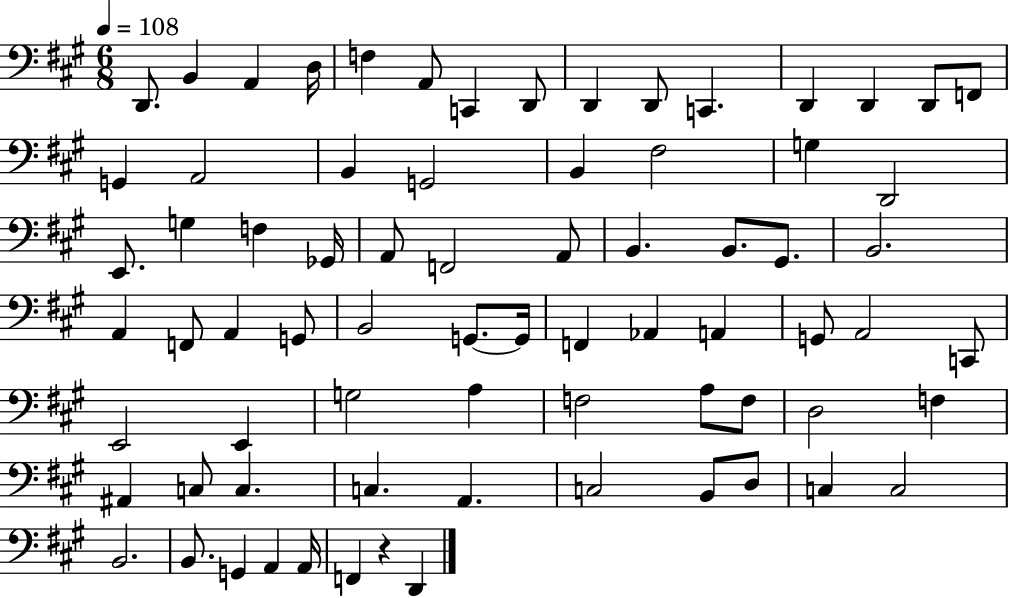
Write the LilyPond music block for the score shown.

{
  \clef bass
  \numericTimeSignature
  \time 6/8
  \key a \major
  \tempo 4 = 108
  d,8. b,4 a,4 d16 | f4 a,8 c,4 d,8 | d,4 d,8 c,4. | d,4 d,4 d,8 f,8 | \break g,4 a,2 | b,4 g,2 | b,4 fis2 | g4 d,2 | \break e,8. g4 f4 ges,16 | a,8 f,2 a,8 | b,4. b,8. gis,8. | b,2. | \break a,4 f,8 a,4 g,8 | b,2 g,8.~ g,16 | f,4 aes,4 a,4 | g,8 a,2 c,8 | \break e,2 e,4 | g2 a4 | f2 a8 f8 | d2 f4 | \break ais,4 c8 c4. | c4. a,4. | c2 b,8 d8 | c4 c2 | \break b,2. | b,8. g,4 a,4 a,16 | f,4 r4 d,4 | \bar "|."
}